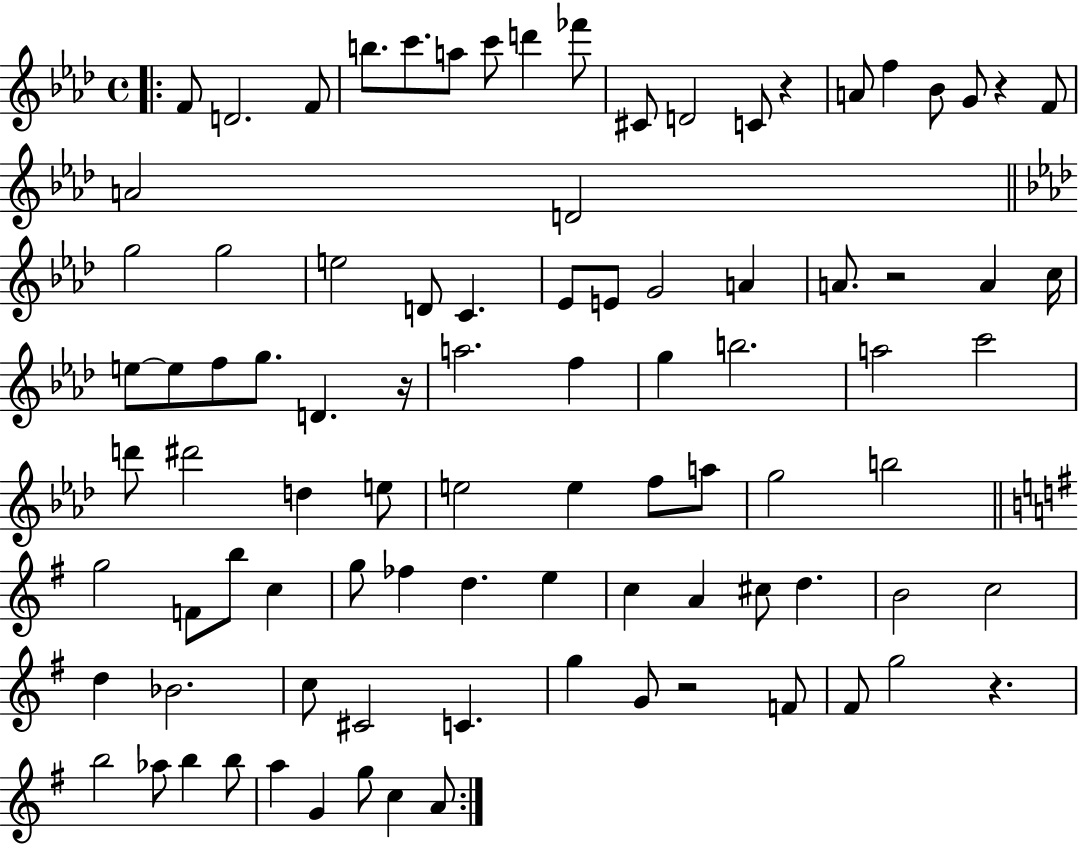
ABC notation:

X:1
T:
M:C
L:1/8
K:Ab
|: F =D6 F | =b3/2 c'3/2 =a c' =d'2 _f' | ^C =D4 =C z2 | =A f2 B G z2 F |
=A4 =D4 ||
K:Ab
g4 g4 | =e4 =D C3 | E =E G4 =A2 | =A3/2 z4 =A2 c/2 |
=e- =e f g3/2 =D3 z/2 | =a6 f2 | g2 =b6 | =a4 c'4 |
=d' ^d'4 =d2 =e | =e4 =e2 f =a | g4 =b4 ||
K:G
g4 =F b c2 | g _f2 d3 e2 | c2 A2 ^c d3 | B4 c4 |
d2 _B6 | c ^C4 =C3 | g2 G z4 =F | F g4 z3 |
b4 _a b2 b | a2 G2 g c2 A :|